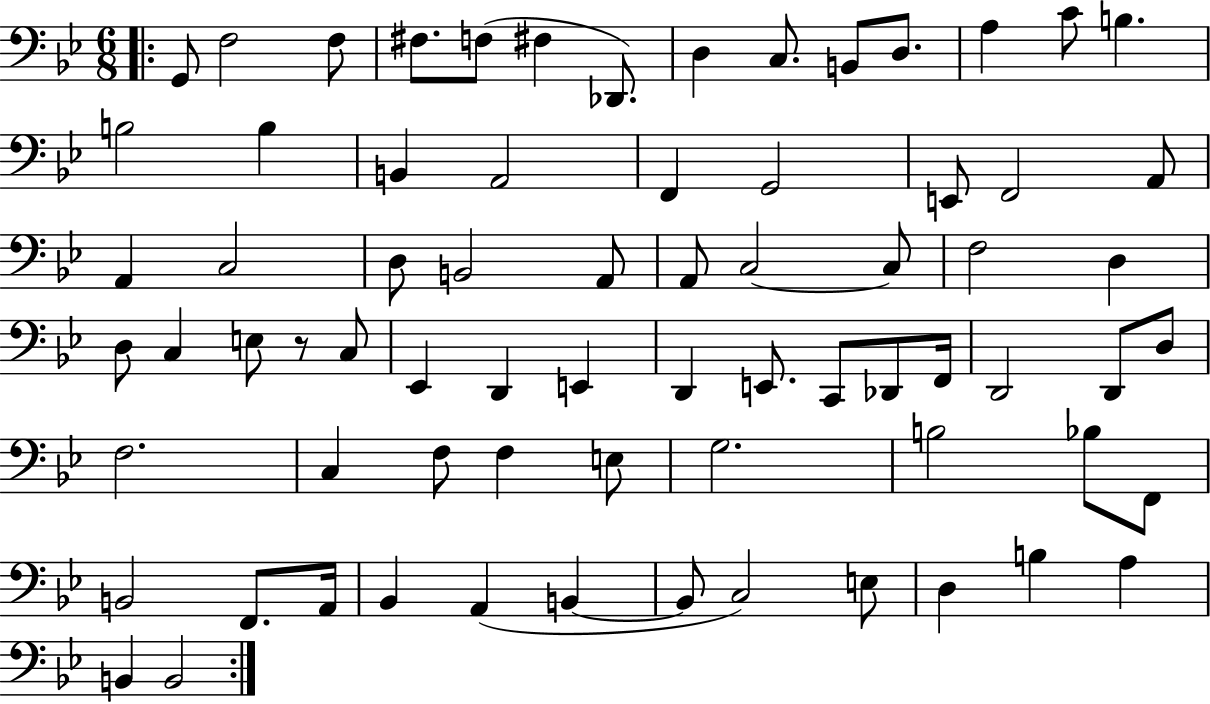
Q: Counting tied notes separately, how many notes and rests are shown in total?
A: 72